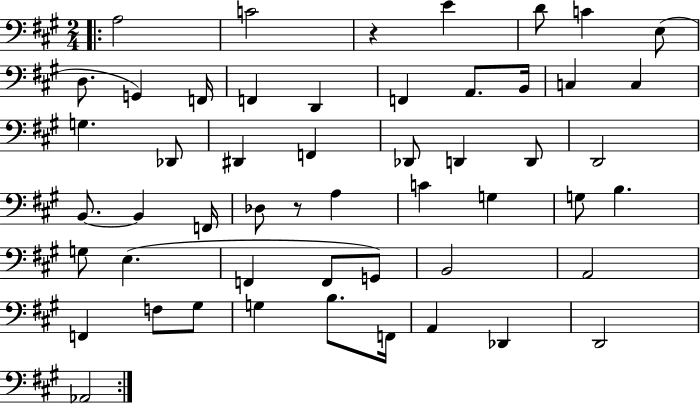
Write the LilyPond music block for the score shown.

{
  \clef bass
  \numericTimeSignature
  \time 2/4
  \key a \major
  \repeat volta 2 { \bar ".|:" a2 | c'2 | r4 e'4 | d'8 c'4 e8( | \break d8. g,4) f,16 | f,4 d,4 | f,4 a,8. b,16 | c4 c4 | \break g4. des,8 | dis,4 f,4 | des,8 d,4 d,8 | d,2 | \break b,8.~ b,4 f,16 | des8 r8 a4 | c'4 g4 | g8 b4. | \break g8 e4.( | f,4 f,8 g,8) | b,2 | a,2 | \break f,4 f8 gis8 | g4 b8. f,16 | a,4 des,4 | d,2 | \break aes,2 | }
}